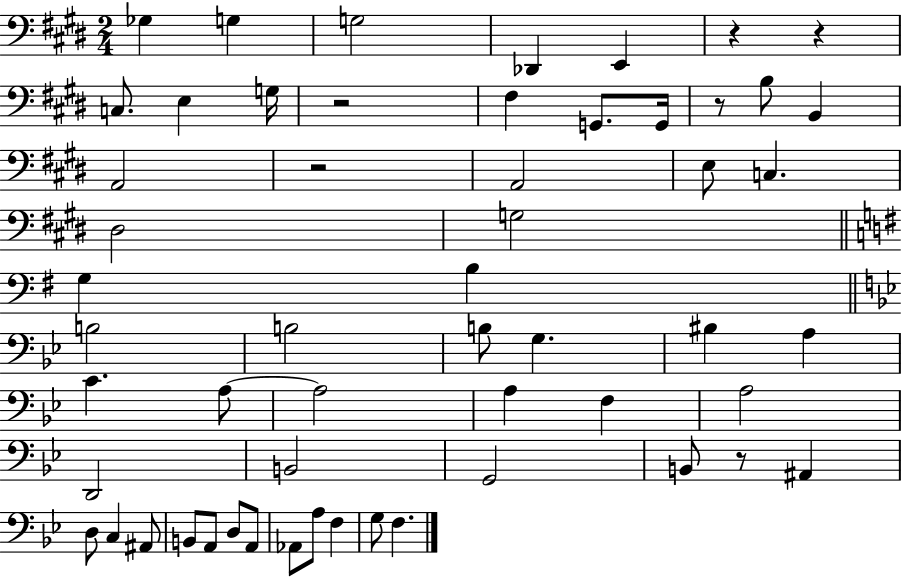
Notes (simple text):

Gb3/q G3/q G3/h Db2/q E2/q R/q R/q C3/e. E3/q G3/s R/h F#3/q G2/e. G2/s R/e B3/e B2/q A2/h R/h A2/h E3/e C3/q. D#3/h G3/h G3/q B3/q B3/h B3/h B3/e G3/q. B#3/q A3/q C4/q. A3/e A3/h A3/q F3/q A3/h D2/h B2/h G2/h B2/e R/e A#2/q D3/e C3/q A#2/e B2/e A2/e D3/e A2/e Ab2/e A3/e F3/q G3/e F3/q.